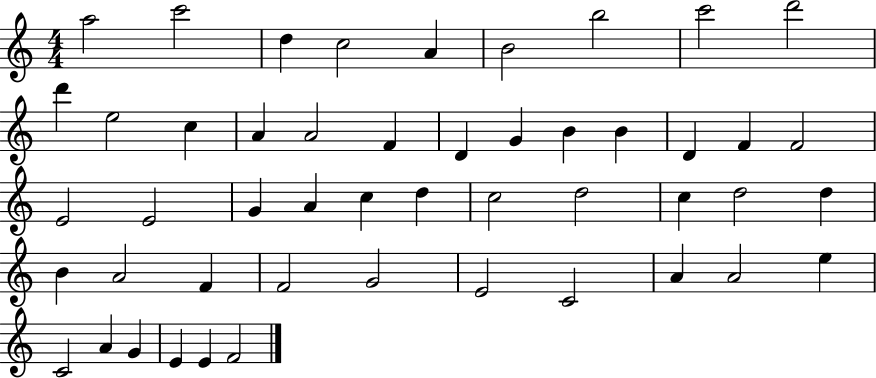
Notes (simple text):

A5/h C6/h D5/q C5/h A4/q B4/h B5/h C6/h D6/h D6/q E5/h C5/q A4/q A4/h F4/q D4/q G4/q B4/q B4/q D4/q F4/q F4/h E4/h E4/h G4/q A4/q C5/q D5/q C5/h D5/h C5/q D5/h D5/q B4/q A4/h F4/q F4/h G4/h E4/h C4/h A4/q A4/h E5/q C4/h A4/q G4/q E4/q E4/q F4/h